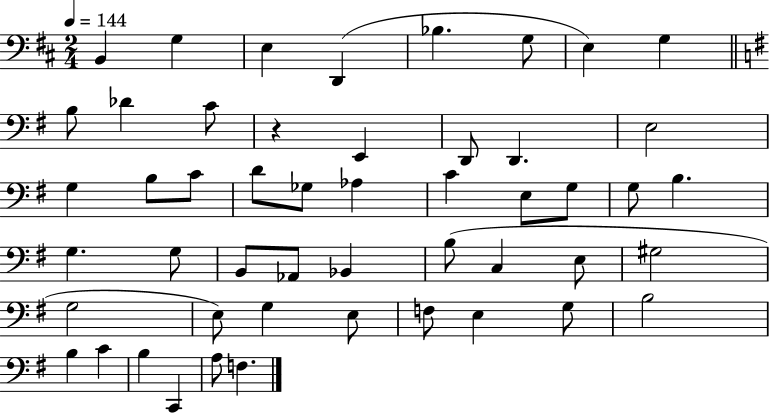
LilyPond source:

{
  \clef bass
  \numericTimeSignature
  \time 2/4
  \key d \major
  \tempo 4 = 144
  b,4 g4 | e4 d,4( | bes4. g8 | e4) g4 | \break \bar "||" \break \key g \major b8 des'4 c'8 | r4 e,4 | d,8 d,4. | e2 | \break g4 b8 c'8 | d'8 ges8 aes4 | c'4 e8 g8 | g8 b4. | \break g4. g8 | b,8 aes,8 bes,4 | b8( c4 e8 | gis2 | \break g2 | e8) g4 e8 | f8 e4 g8 | b2 | \break b4 c'4 | b4 c,4 | a8 f4. | \bar "|."
}